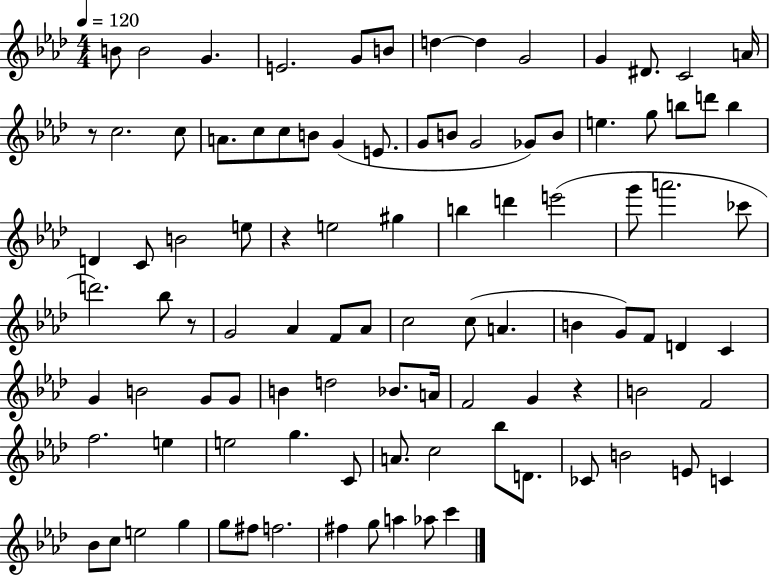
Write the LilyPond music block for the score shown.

{
  \clef treble
  \numericTimeSignature
  \time 4/4
  \key aes \major
  \tempo 4 = 120
  b'8 b'2 g'4. | e'2. g'8 b'8 | d''4~ d''4 g'2 | g'4 dis'8. c'2 a'16 | \break r8 c''2. c''8 | a'8. c''8 c''8 b'8 g'4( e'8. | g'8 b'8 g'2 ges'8) b'8 | e''4. g''8 b''8 d'''8 b''4 | \break d'4 c'8 b'2 e''8 | r4 e''2 gis''4 | b''4 d'''4 e'''2( | g'''8 a'''2. ces'''8 | \break d'''2.) bes''8 r8 | g'2 aes'4 f'8 aes'8 | c''2 c''8( a'4. | b'4 g'8) f'8 d'4 c'4 | \break g'4 b'2 g'8 g'8 | b'4 d''2 bes'8. a'16 | f'2 g'4 r4 | b'2 f'2 | \break f''2. e''4 | e''2 g''4. c'8 | a'8. c''2 bes''8 d'8. | ces'8 b'2 e'8 c'4 | \break bes'8 c''8 e''2 g''4 | g''8 fis''8 f''2. | fis''4 g''8 a''4 aes''8 c'''4 | \bar "|."
}